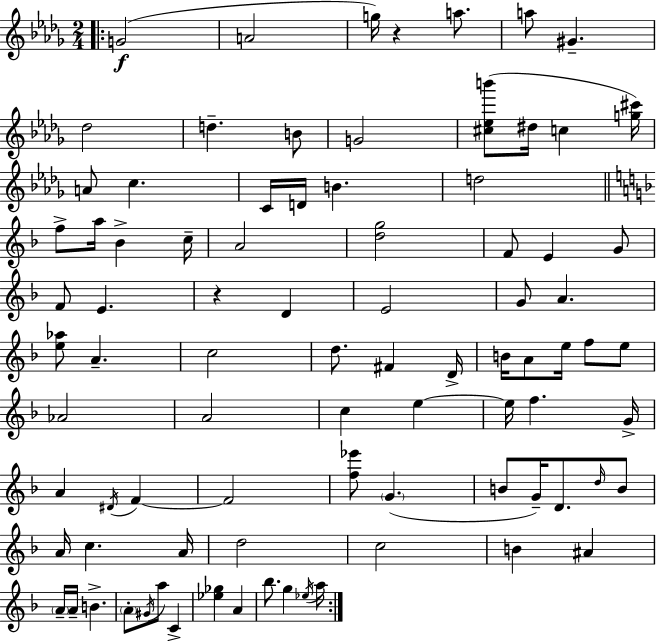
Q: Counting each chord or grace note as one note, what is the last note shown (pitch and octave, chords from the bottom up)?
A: A5